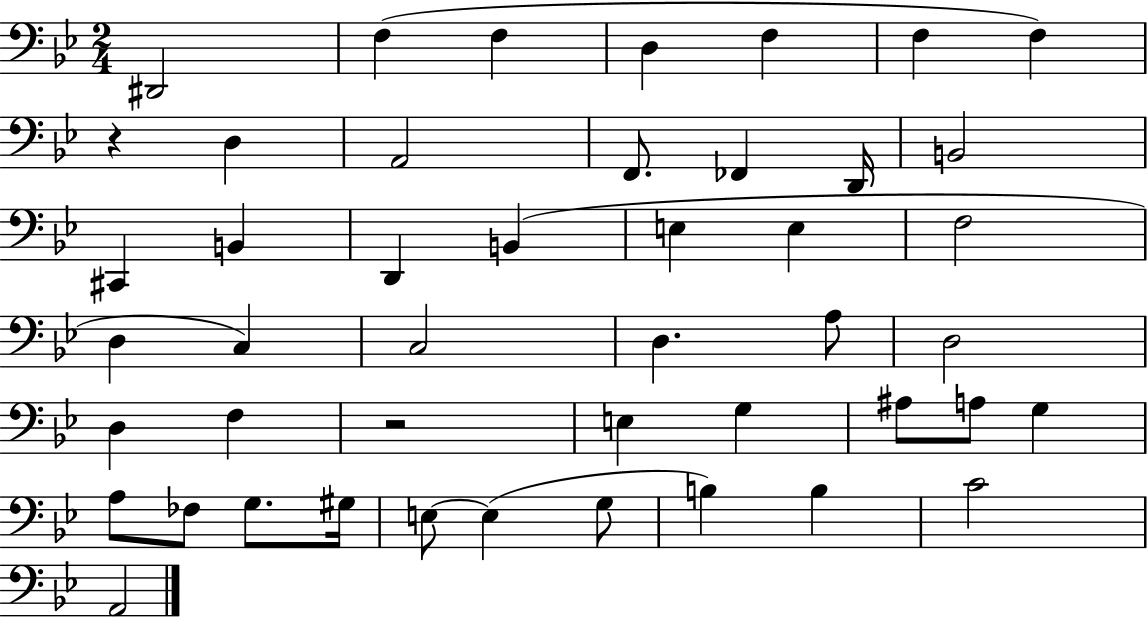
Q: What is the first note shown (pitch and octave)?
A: D#2